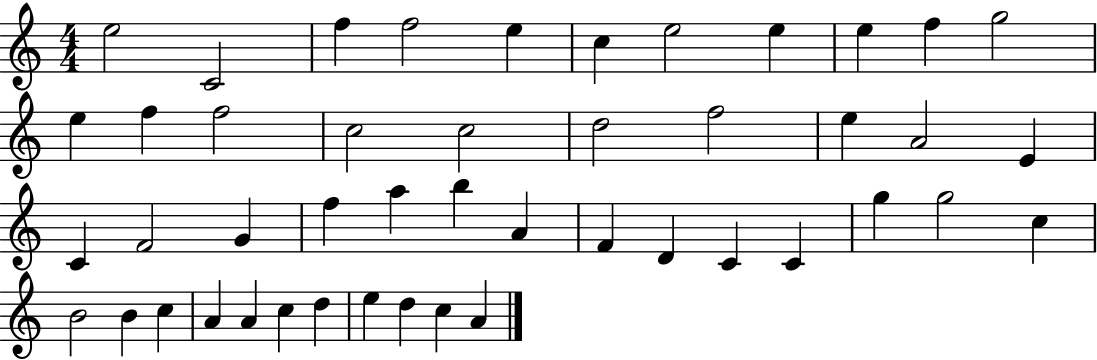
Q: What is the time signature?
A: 4/4